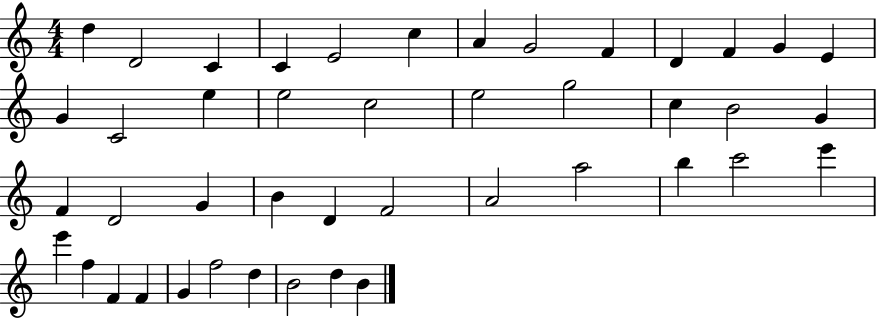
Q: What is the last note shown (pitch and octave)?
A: B4